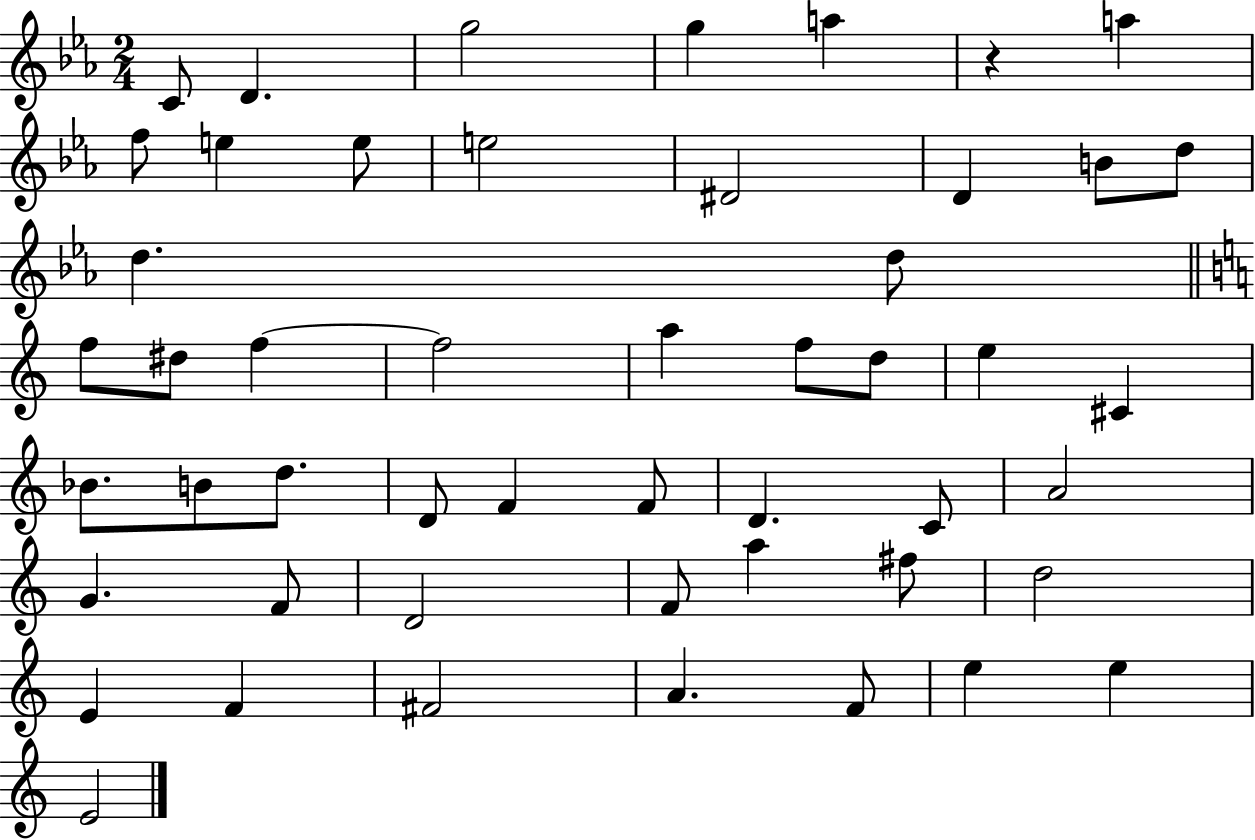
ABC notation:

X:1
T:
M:2/4
L:1/8
K:Eb
C D3 | g4 | g2 =a2 | z2 =a2 |
f =e2 =e | =e4 | ^D4 | D2 =B d |
d3 d ||
K:C
f ^d f2- | f4 | a2 f d | e2 ^C2 |
_B3/2 =B d3/2 | D F2 F | D3 C | A4 |
G3 F | D4 | F a2 ^f | d4 |
E2 F2 | ^F4 | A3 F | e2 e2 |
E4 |]